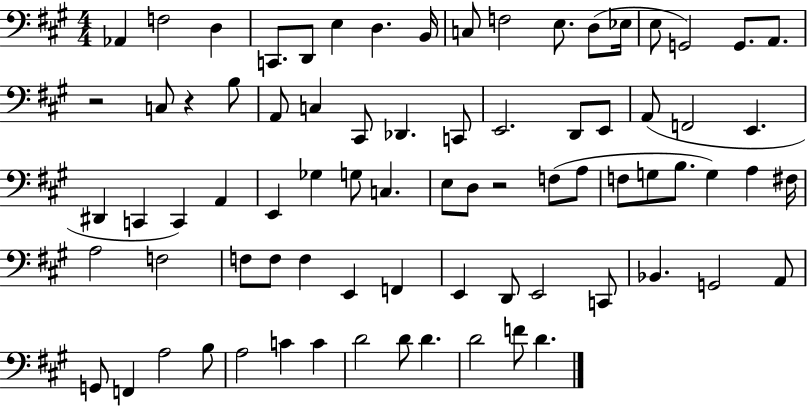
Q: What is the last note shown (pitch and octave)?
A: D4